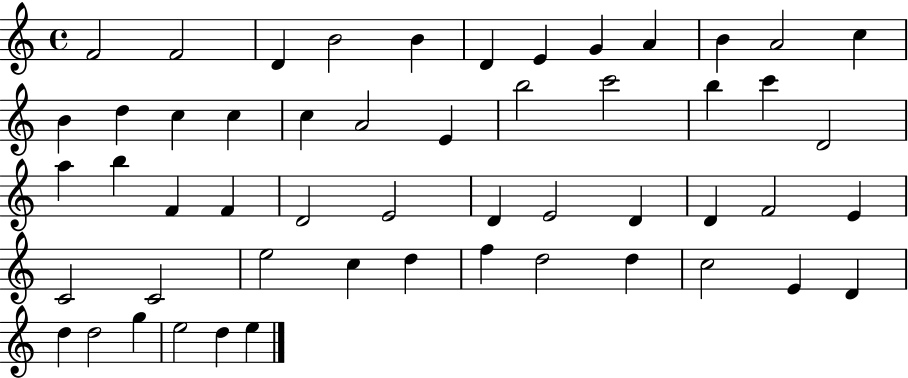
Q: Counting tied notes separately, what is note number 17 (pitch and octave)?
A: C5